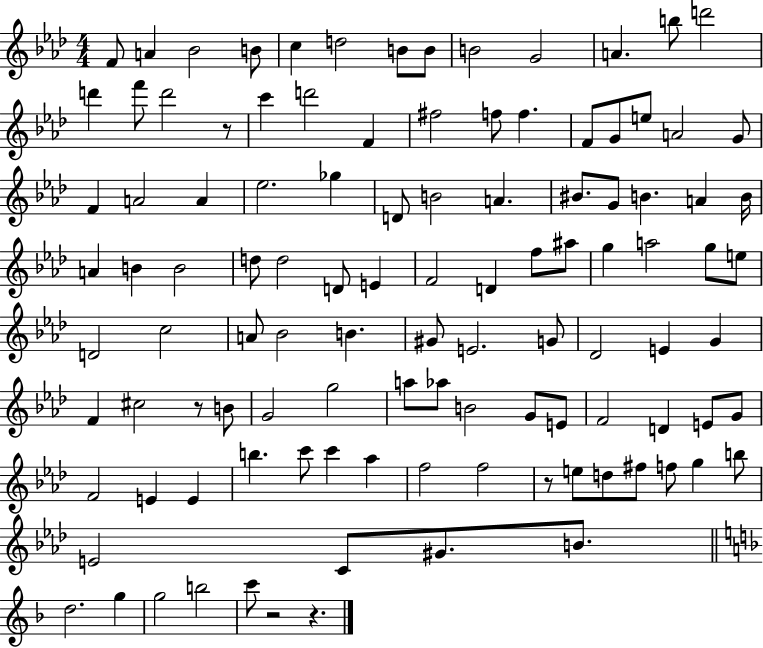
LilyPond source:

{
  \clef treble
  \numericTimeSignature
  \time 4/4
  \key aes \major
  f'8 a'4 bes'2 b'8 | c''4 d''2 b'8 b'8 | b'2 g'2 | a'4. b''8 d'''2 | \break d'''4 f'''8 d'''2 r8 | c'''4 d'''2 f'4 | fis''2 f''8 f''4. | f'8 g'8 e''8 a'2 g'8 | \break f'4 a'2 a'4 | ees''2. ges''4 | d'8 b'2 a'4. | bis'8. g'8 b'4. a'4 b'16 | \break a'4 b'4 b'2 | d''8 d''2 d'8 e'4 | f'2 d'4 f''8 ais''8 | g''4 a''2 g''8 e''8 | \break d'2 c''2 | a'8 bes'2 b'4. | gis'8 e'2. g'8 | des'2 e'4 g'4 | \break f'4 cis''2 r8 b'8 | g'2 g''2 | a''8 aes''8 b'2 g'8 e'8 | f'2 d'4 e'8 g'8 | \break f'2 e'4 e'4 | b''4. c'''8 c'''4 aes''4 | f''2 f''2 | r8 e''8 d''8 fis''8 f''8 g''4 b''8 | \break e'2 c'8 gis'8. b'8. | \bar "||" \break \key f \major d''2. g''4 | g''2 b''2 | c'''8 r2 r4. | \bar "|."
}